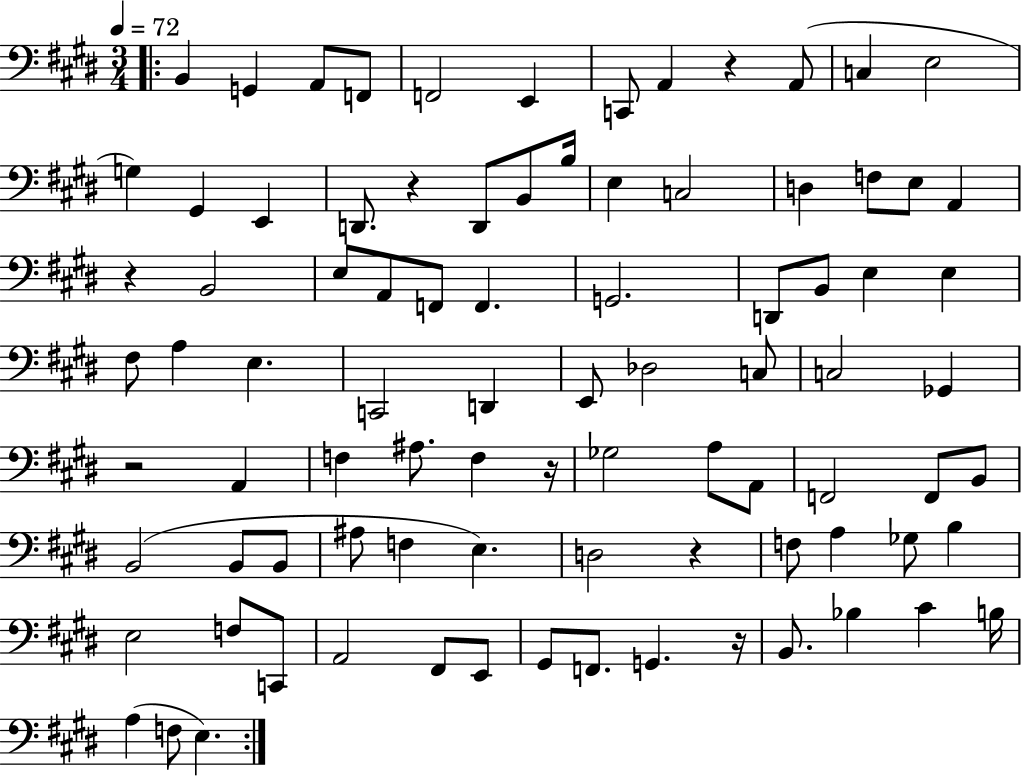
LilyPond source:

{
  \clef bass
  \numericTimeSignature
  \time 3/4
  \key e \major
  \tempo 4 = 72
  \repeat volta 2 { \bar ".|:" b,4 g,4 a,8 f,8 | f,2 e,4 | c,8 a,4 r4 a,8( | c4 e2 | \break g4) gis,4 e,4 | d,8. r4 d,8 b,8 b16 | e4 c2 | d4 f8 e8 a,4 | \break r4 b,2 | e8 a,8 f,8 f,4. | g,2. | d,8 b,8 e4 e4 | \break fis8 a4 e4. | c,2 d,4 | e,8 des2 c8 | c2 ges,4 | \break r2 a,4 | f4 ais8. f4 r16 | ges2 a8 a,8 | f,2 f,8 b,8 | \break b,2( b,8 b,8 | ais8 f4 e4.) | d2 r4 | f8 a4 ges8 b4 | \break e2 f8 c,8 | a,2 fis,8 e,8 | gis,8 f,8. g,4. r16 | b,8. bes4 cis'4 b16 | \break a4( f8 e4.) | }
}